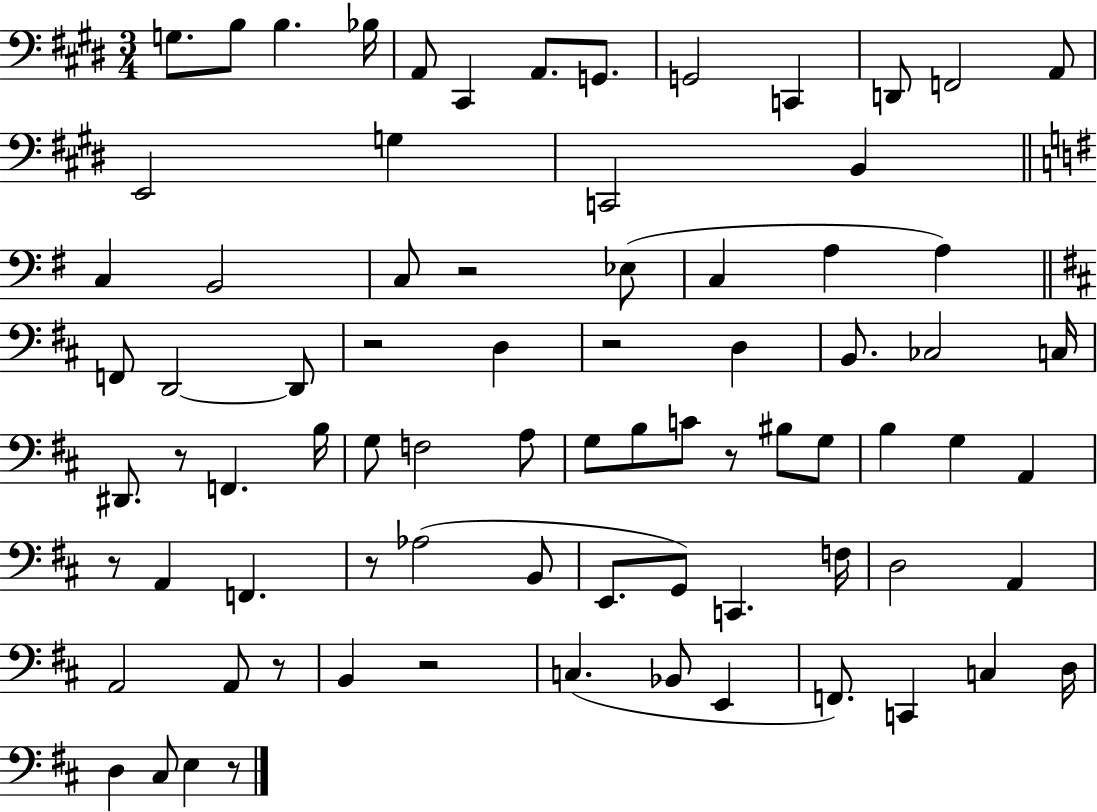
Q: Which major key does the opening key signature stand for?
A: E major